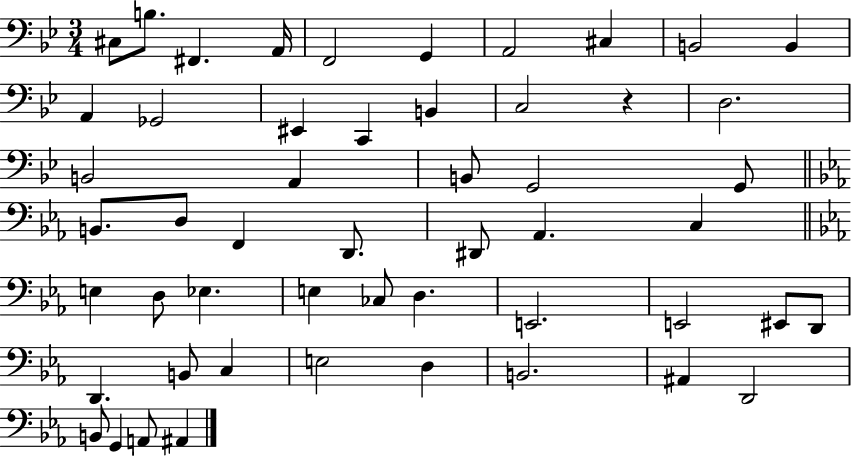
C#3/e B3/e. F#2/q. A2/s F2/h G2/q A2/h C#3/q B2/h B2/q A2/q Gb2/h E#2/q C2/q B2/q C3/h R/q D3/h. B2/h A2/q B2/e G2/h G2/e B2/e. D3/e F2/q D2/e. D#2/e Ab2/q. C3/q E3/q D3/e Eb3/q. E3/q Cb3/e D3/q. E2/h. E2/h E#2/e D2/e D2/q. B2/e C3/q E3/h D3/q B2/h. A#2/q D2/h B2/e G2/q A2/e A#2/q